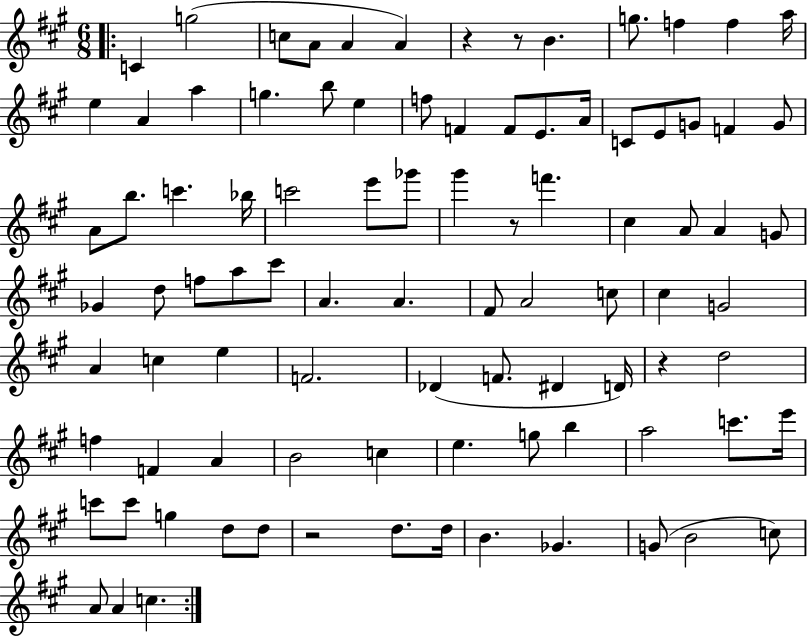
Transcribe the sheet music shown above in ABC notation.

X:1
T:
M:6/8
L:1/8
K:A
|: =C2 (=g4 | =c A A2 A2) | z2 z B3 | =g3/2 =f2 =f2 a/2 |
e2 A2 a2 | =g3 b e2 | =f =F2 =F E3/2 A/2 | =C E =G =F2 =G |
A b3/2 =c'3 _b/2 | =c'4 e' _g' | g'2 z =f'3 | c2 A A2 =G |
_G2 d =f a c' | A3 A3 | F A4 =c | c2 =G4 |
A2 =c2 e2 | =F6 | (_D2 =F3/2 ^D2 =D/2) | z2 d4 |
=f2 =F2 A2 | B4 =c2 | e3 =g b2 | a4 =c'3/2 e'/2 |
=c' =c' =g2 d d | z4 d3/2 d/2 | B3 _G3 | (=G B4 =c) |
A A2 =c3 :|